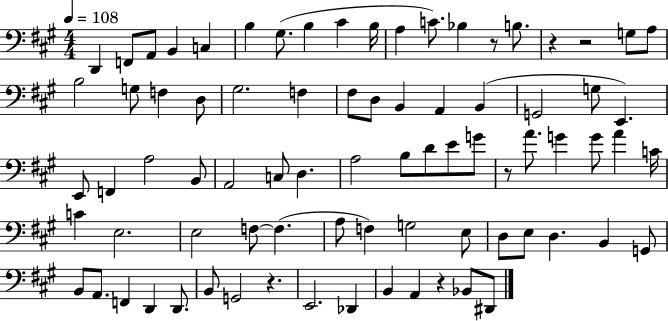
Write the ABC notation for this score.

X:1
T:
M:4/4
L:1/8
Q:1/4=108
K:A clef=bass
D,,2 =F,, A,, B,,2 =C,2 | B,2 (G,3/2 B,2 C2 B,/2 | A,2 =C3/2) _B,2 z =B,3/2 | z2 z4 =G, A, |
B,4 =G, =F,2 D, | G,6 =F,2 | F, D, B,,2 A,,2 (B,,2 | =G,,4 =G, E,,3) |
E,, =F,,2 A,4 B,, | A,,4 =C, D,3 | A,4 B, D E =G | z A3/2 =G2 =G A2 =C/2 |
=C2 E,6 | E,4 =F,- (=F,3 | A, =F,2) =G,4 E, | D, E, D,3 B,,2 =G,, |
B,, A,,3/2 =F,,2 D,,2 D,,3/2 | B,, =G,,4 z3 | E,,6 _D,,2 | B,,2 A,,2 z2 _B,, ^D,, |]